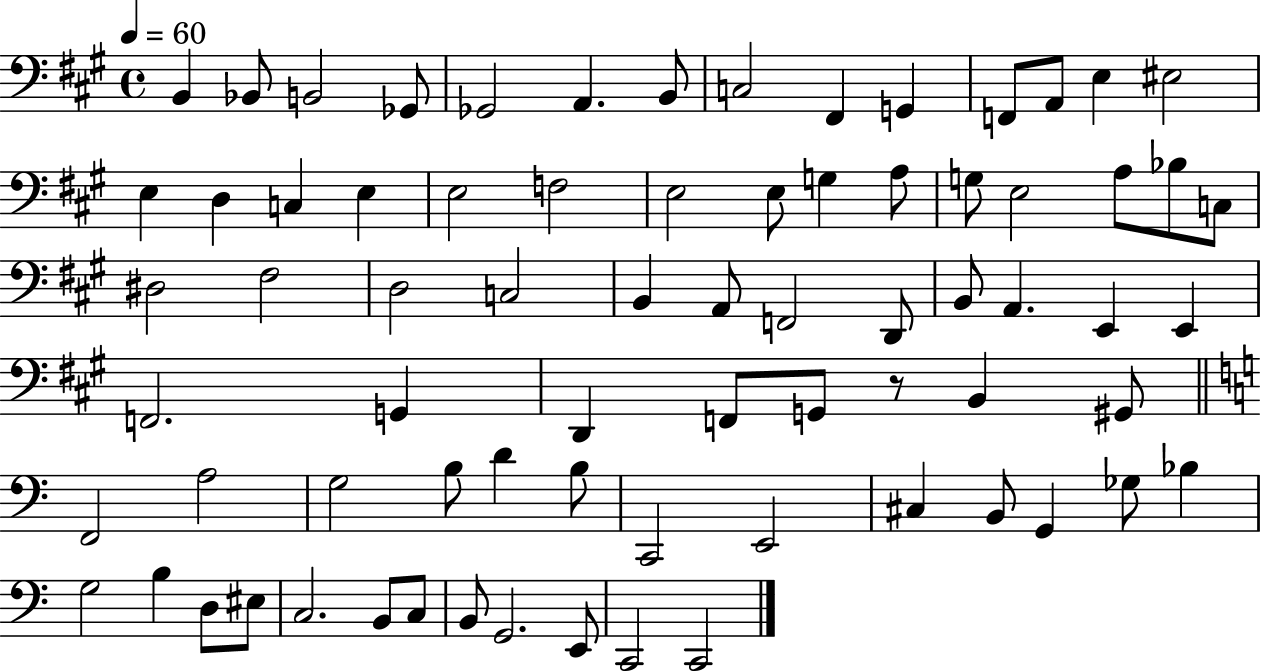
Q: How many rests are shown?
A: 1